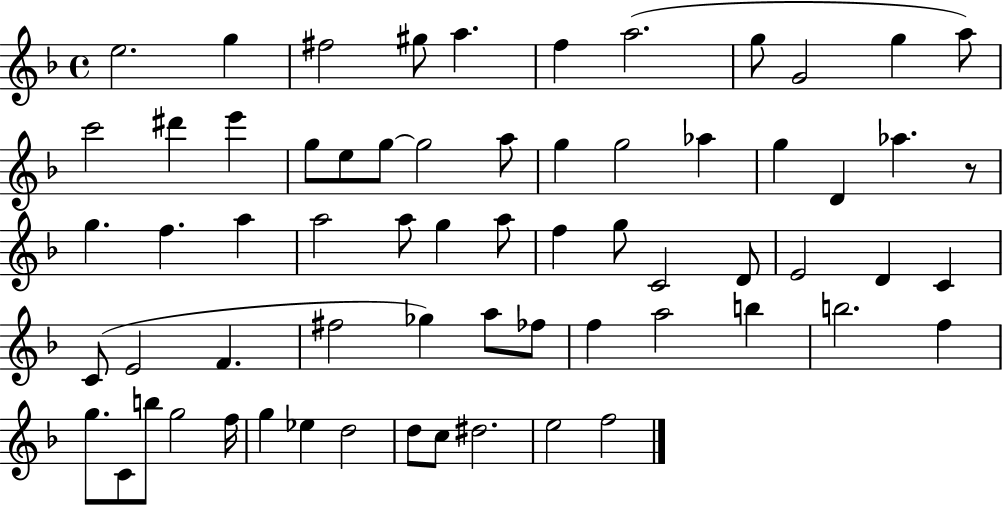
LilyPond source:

{
  \clef treble
  \time 4/4
  \defaultTimeSignature
  \key f \major
  e''2. g''4 | fis''2 gis''8 a''4. | f''4 a''2.( | g''8 g'2 g''4 a''8) | \break c'''2 dis'''4 e'''4 | g''8 e''8 g''8~ g''2 a''8 | g''4 g''2 aes''4 | g''4 d'4 aes''4. r8 | \break g''4. f''4. a''4 | a''2 a''8 g''4 a''8 | f''4 g''8 c'2 d'8 | e'2 d'4 c'4 | \break c'8( e'2 f'4. | fis''2 ges''4) a''8 fes''8 | f''4 a''2 b''4 | b''2. f''4 | \break g''8. c'8 b''8 g''2 f''16 | g''4 ees''4 d''2 | d''8 c''8 dis''2. | e''2 f''2 | \break \bar "|."
}